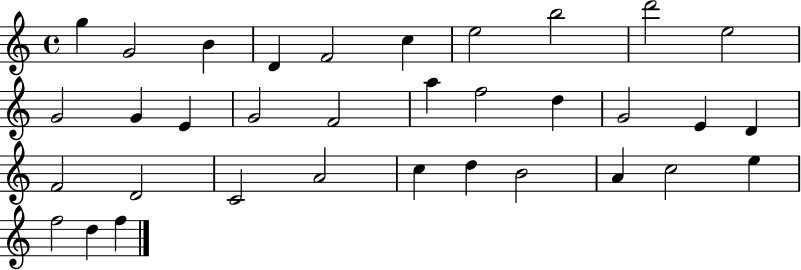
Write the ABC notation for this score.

X:1
T:
M:C
L:1/8
K:C
g2 G4 B2 | D2 F4 c2 | e4 b4 | d'4 e4 |
G4 G2 E2 | G4 F4 | a2 f4 d2 | G4 E2 D2 |
F4 D4 | C4 A4 | c2 d2 B4 | A2 c4 e2 |
f4 d2 f2 |]